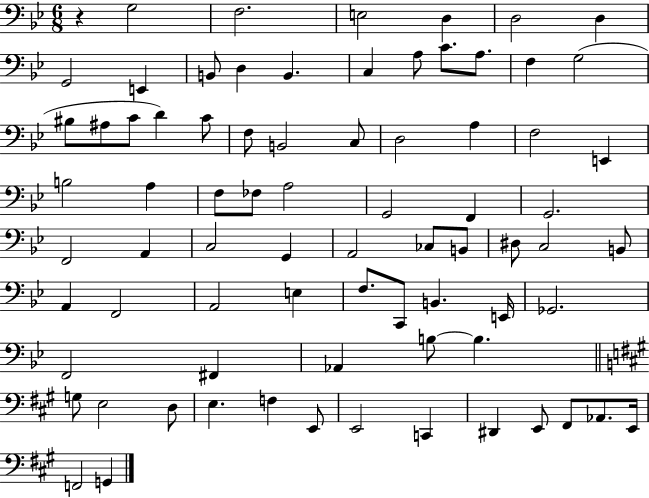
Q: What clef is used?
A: bass